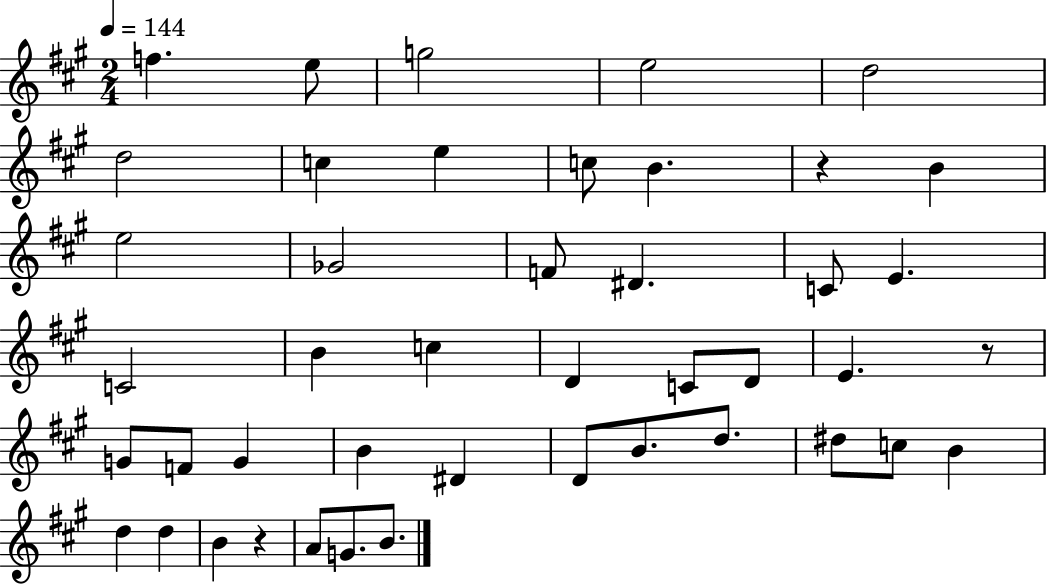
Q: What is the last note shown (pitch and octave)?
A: B4